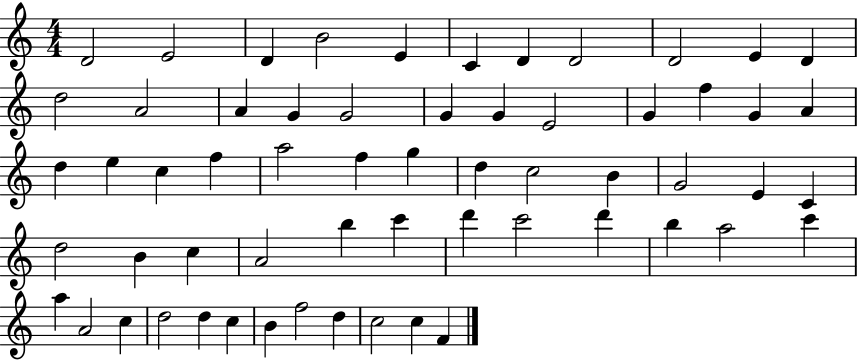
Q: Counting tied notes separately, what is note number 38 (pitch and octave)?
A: B4